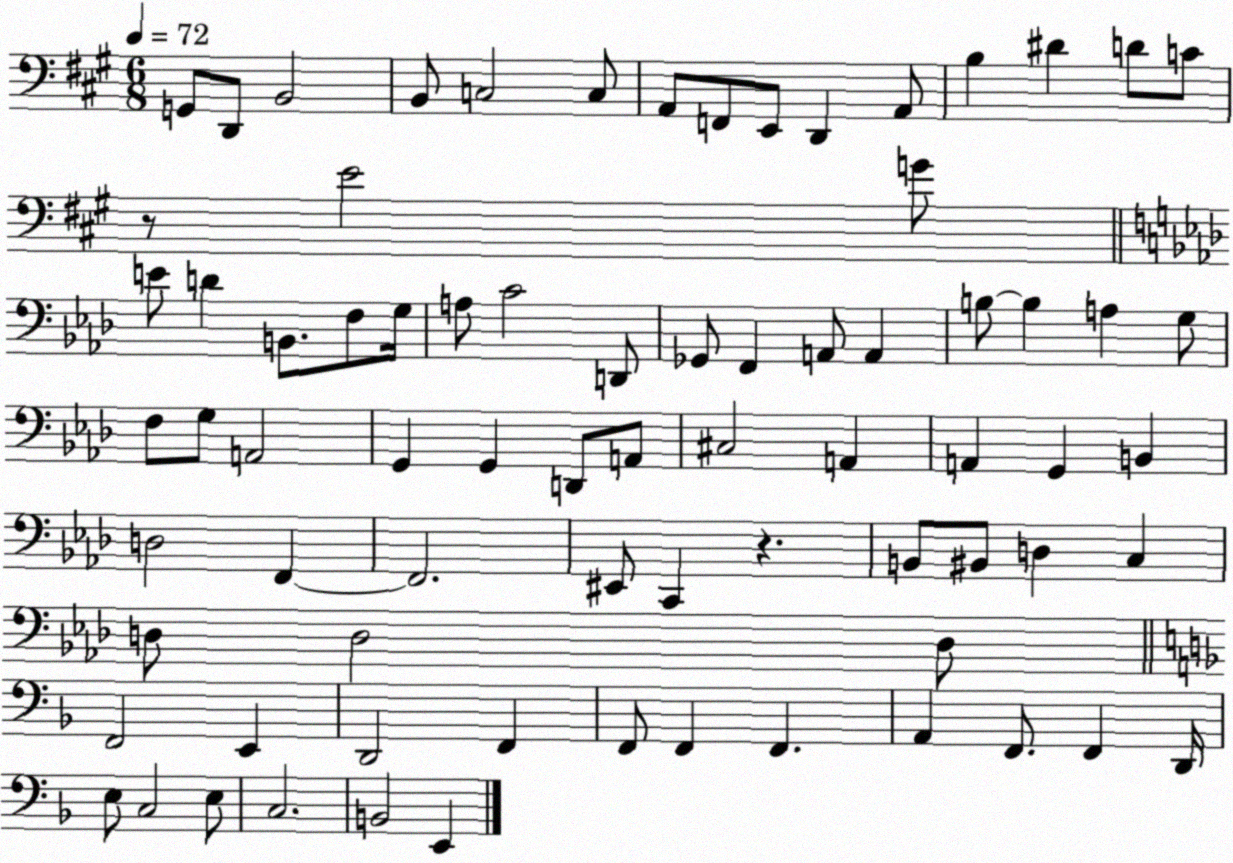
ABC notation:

X:1
T:
M:6/8
L:1/8
Q:1/4=72
K:A clef=bass
=G,, D,, B,,4 | B,, =C,4 =C, | A,, =F,, E,, D,,2 A,, | B,2 ^D2 =D =C |
z E4 =G ||
K:Ab clef=bass
=E =D2 =B,,3/2 F, G,/2 | =A, C4 =D,, | _G,, F,,2 =A,, =A,,2 | =B,- =B,2 =A,2 G, |
F, G, =A,,4 | G,,2 G,,2 =D,, =A,, | ^C,4 =A,,2 | =A,,2 G,,2 =B,,2 |
=D,4 F,,2- | F,,6 | ^E,, C,,2 z3 | =B,, ^B,, =D,2 C,2 |
=D, =D,4 =D, ||
K:F clef=bass
F,,4 E,,2 | D,,4 F,,2 | F,, F,,2 F,,3 | A,,2 F,,3/2 F,,2 D,,/2 |
E, C,4 E, | C,6 | =B,,4 E,,2 |]